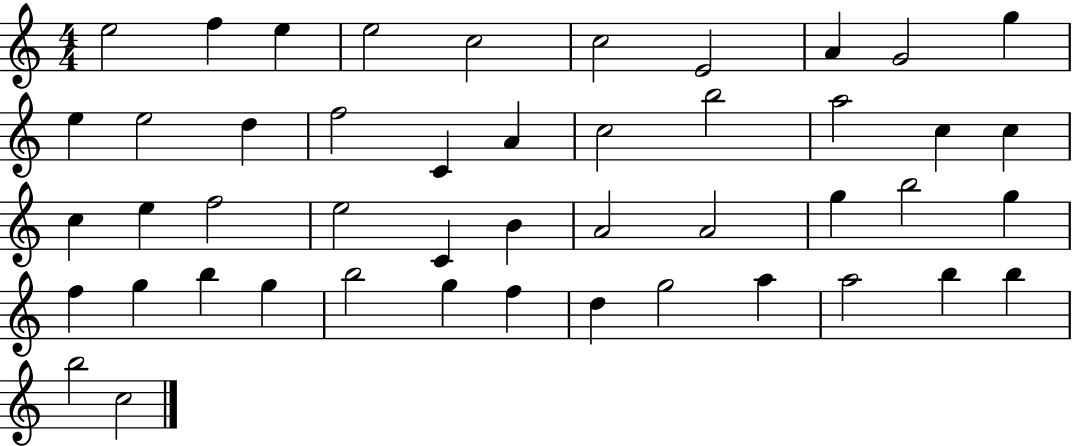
X:1
T:
M:4/4
L:1/8
K:C
e4 f2 e2 | e4 c4 | c4 E4 | A2 G4 g2 |
e2 e4 d2 | f4 C2 A2 | c4 b4 | a4 c2 c2 |
c2 e2 f4 | e4 C2 B2 | A4 A4 | g2 b4 g2 |
f2 g2 b2 g2 | b4 g2 f2 | d2 g4 a2 | a4 b2 b2 |
b4 c4 |]